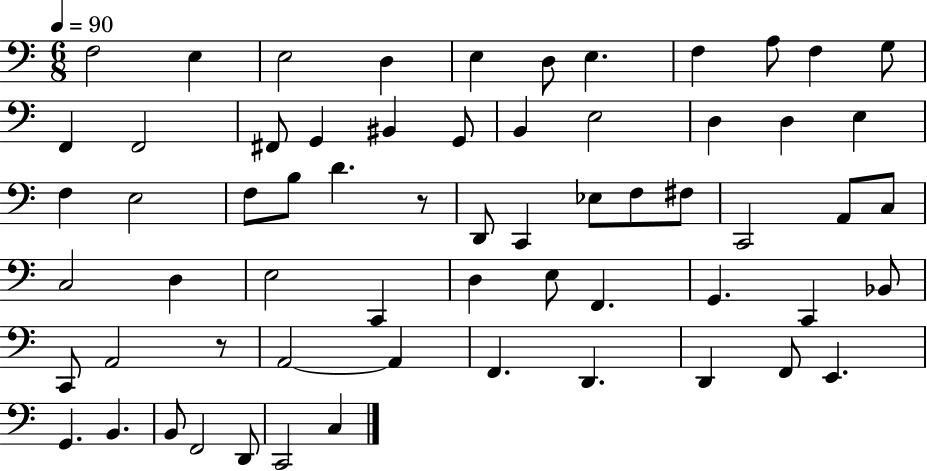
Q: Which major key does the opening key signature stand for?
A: C major